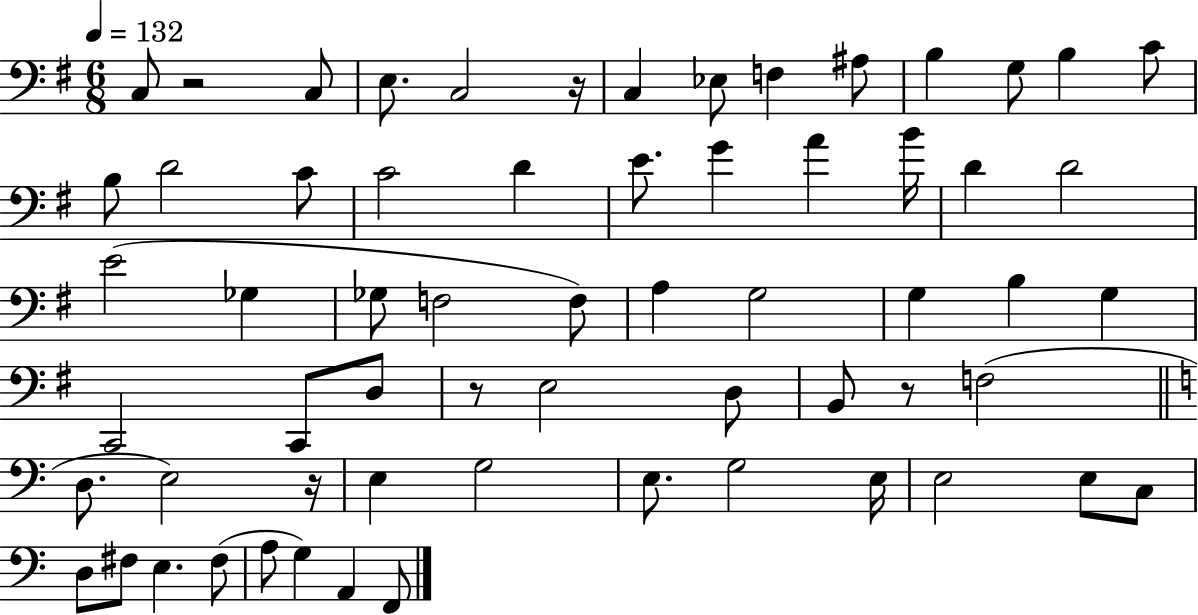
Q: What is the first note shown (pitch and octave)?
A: C3